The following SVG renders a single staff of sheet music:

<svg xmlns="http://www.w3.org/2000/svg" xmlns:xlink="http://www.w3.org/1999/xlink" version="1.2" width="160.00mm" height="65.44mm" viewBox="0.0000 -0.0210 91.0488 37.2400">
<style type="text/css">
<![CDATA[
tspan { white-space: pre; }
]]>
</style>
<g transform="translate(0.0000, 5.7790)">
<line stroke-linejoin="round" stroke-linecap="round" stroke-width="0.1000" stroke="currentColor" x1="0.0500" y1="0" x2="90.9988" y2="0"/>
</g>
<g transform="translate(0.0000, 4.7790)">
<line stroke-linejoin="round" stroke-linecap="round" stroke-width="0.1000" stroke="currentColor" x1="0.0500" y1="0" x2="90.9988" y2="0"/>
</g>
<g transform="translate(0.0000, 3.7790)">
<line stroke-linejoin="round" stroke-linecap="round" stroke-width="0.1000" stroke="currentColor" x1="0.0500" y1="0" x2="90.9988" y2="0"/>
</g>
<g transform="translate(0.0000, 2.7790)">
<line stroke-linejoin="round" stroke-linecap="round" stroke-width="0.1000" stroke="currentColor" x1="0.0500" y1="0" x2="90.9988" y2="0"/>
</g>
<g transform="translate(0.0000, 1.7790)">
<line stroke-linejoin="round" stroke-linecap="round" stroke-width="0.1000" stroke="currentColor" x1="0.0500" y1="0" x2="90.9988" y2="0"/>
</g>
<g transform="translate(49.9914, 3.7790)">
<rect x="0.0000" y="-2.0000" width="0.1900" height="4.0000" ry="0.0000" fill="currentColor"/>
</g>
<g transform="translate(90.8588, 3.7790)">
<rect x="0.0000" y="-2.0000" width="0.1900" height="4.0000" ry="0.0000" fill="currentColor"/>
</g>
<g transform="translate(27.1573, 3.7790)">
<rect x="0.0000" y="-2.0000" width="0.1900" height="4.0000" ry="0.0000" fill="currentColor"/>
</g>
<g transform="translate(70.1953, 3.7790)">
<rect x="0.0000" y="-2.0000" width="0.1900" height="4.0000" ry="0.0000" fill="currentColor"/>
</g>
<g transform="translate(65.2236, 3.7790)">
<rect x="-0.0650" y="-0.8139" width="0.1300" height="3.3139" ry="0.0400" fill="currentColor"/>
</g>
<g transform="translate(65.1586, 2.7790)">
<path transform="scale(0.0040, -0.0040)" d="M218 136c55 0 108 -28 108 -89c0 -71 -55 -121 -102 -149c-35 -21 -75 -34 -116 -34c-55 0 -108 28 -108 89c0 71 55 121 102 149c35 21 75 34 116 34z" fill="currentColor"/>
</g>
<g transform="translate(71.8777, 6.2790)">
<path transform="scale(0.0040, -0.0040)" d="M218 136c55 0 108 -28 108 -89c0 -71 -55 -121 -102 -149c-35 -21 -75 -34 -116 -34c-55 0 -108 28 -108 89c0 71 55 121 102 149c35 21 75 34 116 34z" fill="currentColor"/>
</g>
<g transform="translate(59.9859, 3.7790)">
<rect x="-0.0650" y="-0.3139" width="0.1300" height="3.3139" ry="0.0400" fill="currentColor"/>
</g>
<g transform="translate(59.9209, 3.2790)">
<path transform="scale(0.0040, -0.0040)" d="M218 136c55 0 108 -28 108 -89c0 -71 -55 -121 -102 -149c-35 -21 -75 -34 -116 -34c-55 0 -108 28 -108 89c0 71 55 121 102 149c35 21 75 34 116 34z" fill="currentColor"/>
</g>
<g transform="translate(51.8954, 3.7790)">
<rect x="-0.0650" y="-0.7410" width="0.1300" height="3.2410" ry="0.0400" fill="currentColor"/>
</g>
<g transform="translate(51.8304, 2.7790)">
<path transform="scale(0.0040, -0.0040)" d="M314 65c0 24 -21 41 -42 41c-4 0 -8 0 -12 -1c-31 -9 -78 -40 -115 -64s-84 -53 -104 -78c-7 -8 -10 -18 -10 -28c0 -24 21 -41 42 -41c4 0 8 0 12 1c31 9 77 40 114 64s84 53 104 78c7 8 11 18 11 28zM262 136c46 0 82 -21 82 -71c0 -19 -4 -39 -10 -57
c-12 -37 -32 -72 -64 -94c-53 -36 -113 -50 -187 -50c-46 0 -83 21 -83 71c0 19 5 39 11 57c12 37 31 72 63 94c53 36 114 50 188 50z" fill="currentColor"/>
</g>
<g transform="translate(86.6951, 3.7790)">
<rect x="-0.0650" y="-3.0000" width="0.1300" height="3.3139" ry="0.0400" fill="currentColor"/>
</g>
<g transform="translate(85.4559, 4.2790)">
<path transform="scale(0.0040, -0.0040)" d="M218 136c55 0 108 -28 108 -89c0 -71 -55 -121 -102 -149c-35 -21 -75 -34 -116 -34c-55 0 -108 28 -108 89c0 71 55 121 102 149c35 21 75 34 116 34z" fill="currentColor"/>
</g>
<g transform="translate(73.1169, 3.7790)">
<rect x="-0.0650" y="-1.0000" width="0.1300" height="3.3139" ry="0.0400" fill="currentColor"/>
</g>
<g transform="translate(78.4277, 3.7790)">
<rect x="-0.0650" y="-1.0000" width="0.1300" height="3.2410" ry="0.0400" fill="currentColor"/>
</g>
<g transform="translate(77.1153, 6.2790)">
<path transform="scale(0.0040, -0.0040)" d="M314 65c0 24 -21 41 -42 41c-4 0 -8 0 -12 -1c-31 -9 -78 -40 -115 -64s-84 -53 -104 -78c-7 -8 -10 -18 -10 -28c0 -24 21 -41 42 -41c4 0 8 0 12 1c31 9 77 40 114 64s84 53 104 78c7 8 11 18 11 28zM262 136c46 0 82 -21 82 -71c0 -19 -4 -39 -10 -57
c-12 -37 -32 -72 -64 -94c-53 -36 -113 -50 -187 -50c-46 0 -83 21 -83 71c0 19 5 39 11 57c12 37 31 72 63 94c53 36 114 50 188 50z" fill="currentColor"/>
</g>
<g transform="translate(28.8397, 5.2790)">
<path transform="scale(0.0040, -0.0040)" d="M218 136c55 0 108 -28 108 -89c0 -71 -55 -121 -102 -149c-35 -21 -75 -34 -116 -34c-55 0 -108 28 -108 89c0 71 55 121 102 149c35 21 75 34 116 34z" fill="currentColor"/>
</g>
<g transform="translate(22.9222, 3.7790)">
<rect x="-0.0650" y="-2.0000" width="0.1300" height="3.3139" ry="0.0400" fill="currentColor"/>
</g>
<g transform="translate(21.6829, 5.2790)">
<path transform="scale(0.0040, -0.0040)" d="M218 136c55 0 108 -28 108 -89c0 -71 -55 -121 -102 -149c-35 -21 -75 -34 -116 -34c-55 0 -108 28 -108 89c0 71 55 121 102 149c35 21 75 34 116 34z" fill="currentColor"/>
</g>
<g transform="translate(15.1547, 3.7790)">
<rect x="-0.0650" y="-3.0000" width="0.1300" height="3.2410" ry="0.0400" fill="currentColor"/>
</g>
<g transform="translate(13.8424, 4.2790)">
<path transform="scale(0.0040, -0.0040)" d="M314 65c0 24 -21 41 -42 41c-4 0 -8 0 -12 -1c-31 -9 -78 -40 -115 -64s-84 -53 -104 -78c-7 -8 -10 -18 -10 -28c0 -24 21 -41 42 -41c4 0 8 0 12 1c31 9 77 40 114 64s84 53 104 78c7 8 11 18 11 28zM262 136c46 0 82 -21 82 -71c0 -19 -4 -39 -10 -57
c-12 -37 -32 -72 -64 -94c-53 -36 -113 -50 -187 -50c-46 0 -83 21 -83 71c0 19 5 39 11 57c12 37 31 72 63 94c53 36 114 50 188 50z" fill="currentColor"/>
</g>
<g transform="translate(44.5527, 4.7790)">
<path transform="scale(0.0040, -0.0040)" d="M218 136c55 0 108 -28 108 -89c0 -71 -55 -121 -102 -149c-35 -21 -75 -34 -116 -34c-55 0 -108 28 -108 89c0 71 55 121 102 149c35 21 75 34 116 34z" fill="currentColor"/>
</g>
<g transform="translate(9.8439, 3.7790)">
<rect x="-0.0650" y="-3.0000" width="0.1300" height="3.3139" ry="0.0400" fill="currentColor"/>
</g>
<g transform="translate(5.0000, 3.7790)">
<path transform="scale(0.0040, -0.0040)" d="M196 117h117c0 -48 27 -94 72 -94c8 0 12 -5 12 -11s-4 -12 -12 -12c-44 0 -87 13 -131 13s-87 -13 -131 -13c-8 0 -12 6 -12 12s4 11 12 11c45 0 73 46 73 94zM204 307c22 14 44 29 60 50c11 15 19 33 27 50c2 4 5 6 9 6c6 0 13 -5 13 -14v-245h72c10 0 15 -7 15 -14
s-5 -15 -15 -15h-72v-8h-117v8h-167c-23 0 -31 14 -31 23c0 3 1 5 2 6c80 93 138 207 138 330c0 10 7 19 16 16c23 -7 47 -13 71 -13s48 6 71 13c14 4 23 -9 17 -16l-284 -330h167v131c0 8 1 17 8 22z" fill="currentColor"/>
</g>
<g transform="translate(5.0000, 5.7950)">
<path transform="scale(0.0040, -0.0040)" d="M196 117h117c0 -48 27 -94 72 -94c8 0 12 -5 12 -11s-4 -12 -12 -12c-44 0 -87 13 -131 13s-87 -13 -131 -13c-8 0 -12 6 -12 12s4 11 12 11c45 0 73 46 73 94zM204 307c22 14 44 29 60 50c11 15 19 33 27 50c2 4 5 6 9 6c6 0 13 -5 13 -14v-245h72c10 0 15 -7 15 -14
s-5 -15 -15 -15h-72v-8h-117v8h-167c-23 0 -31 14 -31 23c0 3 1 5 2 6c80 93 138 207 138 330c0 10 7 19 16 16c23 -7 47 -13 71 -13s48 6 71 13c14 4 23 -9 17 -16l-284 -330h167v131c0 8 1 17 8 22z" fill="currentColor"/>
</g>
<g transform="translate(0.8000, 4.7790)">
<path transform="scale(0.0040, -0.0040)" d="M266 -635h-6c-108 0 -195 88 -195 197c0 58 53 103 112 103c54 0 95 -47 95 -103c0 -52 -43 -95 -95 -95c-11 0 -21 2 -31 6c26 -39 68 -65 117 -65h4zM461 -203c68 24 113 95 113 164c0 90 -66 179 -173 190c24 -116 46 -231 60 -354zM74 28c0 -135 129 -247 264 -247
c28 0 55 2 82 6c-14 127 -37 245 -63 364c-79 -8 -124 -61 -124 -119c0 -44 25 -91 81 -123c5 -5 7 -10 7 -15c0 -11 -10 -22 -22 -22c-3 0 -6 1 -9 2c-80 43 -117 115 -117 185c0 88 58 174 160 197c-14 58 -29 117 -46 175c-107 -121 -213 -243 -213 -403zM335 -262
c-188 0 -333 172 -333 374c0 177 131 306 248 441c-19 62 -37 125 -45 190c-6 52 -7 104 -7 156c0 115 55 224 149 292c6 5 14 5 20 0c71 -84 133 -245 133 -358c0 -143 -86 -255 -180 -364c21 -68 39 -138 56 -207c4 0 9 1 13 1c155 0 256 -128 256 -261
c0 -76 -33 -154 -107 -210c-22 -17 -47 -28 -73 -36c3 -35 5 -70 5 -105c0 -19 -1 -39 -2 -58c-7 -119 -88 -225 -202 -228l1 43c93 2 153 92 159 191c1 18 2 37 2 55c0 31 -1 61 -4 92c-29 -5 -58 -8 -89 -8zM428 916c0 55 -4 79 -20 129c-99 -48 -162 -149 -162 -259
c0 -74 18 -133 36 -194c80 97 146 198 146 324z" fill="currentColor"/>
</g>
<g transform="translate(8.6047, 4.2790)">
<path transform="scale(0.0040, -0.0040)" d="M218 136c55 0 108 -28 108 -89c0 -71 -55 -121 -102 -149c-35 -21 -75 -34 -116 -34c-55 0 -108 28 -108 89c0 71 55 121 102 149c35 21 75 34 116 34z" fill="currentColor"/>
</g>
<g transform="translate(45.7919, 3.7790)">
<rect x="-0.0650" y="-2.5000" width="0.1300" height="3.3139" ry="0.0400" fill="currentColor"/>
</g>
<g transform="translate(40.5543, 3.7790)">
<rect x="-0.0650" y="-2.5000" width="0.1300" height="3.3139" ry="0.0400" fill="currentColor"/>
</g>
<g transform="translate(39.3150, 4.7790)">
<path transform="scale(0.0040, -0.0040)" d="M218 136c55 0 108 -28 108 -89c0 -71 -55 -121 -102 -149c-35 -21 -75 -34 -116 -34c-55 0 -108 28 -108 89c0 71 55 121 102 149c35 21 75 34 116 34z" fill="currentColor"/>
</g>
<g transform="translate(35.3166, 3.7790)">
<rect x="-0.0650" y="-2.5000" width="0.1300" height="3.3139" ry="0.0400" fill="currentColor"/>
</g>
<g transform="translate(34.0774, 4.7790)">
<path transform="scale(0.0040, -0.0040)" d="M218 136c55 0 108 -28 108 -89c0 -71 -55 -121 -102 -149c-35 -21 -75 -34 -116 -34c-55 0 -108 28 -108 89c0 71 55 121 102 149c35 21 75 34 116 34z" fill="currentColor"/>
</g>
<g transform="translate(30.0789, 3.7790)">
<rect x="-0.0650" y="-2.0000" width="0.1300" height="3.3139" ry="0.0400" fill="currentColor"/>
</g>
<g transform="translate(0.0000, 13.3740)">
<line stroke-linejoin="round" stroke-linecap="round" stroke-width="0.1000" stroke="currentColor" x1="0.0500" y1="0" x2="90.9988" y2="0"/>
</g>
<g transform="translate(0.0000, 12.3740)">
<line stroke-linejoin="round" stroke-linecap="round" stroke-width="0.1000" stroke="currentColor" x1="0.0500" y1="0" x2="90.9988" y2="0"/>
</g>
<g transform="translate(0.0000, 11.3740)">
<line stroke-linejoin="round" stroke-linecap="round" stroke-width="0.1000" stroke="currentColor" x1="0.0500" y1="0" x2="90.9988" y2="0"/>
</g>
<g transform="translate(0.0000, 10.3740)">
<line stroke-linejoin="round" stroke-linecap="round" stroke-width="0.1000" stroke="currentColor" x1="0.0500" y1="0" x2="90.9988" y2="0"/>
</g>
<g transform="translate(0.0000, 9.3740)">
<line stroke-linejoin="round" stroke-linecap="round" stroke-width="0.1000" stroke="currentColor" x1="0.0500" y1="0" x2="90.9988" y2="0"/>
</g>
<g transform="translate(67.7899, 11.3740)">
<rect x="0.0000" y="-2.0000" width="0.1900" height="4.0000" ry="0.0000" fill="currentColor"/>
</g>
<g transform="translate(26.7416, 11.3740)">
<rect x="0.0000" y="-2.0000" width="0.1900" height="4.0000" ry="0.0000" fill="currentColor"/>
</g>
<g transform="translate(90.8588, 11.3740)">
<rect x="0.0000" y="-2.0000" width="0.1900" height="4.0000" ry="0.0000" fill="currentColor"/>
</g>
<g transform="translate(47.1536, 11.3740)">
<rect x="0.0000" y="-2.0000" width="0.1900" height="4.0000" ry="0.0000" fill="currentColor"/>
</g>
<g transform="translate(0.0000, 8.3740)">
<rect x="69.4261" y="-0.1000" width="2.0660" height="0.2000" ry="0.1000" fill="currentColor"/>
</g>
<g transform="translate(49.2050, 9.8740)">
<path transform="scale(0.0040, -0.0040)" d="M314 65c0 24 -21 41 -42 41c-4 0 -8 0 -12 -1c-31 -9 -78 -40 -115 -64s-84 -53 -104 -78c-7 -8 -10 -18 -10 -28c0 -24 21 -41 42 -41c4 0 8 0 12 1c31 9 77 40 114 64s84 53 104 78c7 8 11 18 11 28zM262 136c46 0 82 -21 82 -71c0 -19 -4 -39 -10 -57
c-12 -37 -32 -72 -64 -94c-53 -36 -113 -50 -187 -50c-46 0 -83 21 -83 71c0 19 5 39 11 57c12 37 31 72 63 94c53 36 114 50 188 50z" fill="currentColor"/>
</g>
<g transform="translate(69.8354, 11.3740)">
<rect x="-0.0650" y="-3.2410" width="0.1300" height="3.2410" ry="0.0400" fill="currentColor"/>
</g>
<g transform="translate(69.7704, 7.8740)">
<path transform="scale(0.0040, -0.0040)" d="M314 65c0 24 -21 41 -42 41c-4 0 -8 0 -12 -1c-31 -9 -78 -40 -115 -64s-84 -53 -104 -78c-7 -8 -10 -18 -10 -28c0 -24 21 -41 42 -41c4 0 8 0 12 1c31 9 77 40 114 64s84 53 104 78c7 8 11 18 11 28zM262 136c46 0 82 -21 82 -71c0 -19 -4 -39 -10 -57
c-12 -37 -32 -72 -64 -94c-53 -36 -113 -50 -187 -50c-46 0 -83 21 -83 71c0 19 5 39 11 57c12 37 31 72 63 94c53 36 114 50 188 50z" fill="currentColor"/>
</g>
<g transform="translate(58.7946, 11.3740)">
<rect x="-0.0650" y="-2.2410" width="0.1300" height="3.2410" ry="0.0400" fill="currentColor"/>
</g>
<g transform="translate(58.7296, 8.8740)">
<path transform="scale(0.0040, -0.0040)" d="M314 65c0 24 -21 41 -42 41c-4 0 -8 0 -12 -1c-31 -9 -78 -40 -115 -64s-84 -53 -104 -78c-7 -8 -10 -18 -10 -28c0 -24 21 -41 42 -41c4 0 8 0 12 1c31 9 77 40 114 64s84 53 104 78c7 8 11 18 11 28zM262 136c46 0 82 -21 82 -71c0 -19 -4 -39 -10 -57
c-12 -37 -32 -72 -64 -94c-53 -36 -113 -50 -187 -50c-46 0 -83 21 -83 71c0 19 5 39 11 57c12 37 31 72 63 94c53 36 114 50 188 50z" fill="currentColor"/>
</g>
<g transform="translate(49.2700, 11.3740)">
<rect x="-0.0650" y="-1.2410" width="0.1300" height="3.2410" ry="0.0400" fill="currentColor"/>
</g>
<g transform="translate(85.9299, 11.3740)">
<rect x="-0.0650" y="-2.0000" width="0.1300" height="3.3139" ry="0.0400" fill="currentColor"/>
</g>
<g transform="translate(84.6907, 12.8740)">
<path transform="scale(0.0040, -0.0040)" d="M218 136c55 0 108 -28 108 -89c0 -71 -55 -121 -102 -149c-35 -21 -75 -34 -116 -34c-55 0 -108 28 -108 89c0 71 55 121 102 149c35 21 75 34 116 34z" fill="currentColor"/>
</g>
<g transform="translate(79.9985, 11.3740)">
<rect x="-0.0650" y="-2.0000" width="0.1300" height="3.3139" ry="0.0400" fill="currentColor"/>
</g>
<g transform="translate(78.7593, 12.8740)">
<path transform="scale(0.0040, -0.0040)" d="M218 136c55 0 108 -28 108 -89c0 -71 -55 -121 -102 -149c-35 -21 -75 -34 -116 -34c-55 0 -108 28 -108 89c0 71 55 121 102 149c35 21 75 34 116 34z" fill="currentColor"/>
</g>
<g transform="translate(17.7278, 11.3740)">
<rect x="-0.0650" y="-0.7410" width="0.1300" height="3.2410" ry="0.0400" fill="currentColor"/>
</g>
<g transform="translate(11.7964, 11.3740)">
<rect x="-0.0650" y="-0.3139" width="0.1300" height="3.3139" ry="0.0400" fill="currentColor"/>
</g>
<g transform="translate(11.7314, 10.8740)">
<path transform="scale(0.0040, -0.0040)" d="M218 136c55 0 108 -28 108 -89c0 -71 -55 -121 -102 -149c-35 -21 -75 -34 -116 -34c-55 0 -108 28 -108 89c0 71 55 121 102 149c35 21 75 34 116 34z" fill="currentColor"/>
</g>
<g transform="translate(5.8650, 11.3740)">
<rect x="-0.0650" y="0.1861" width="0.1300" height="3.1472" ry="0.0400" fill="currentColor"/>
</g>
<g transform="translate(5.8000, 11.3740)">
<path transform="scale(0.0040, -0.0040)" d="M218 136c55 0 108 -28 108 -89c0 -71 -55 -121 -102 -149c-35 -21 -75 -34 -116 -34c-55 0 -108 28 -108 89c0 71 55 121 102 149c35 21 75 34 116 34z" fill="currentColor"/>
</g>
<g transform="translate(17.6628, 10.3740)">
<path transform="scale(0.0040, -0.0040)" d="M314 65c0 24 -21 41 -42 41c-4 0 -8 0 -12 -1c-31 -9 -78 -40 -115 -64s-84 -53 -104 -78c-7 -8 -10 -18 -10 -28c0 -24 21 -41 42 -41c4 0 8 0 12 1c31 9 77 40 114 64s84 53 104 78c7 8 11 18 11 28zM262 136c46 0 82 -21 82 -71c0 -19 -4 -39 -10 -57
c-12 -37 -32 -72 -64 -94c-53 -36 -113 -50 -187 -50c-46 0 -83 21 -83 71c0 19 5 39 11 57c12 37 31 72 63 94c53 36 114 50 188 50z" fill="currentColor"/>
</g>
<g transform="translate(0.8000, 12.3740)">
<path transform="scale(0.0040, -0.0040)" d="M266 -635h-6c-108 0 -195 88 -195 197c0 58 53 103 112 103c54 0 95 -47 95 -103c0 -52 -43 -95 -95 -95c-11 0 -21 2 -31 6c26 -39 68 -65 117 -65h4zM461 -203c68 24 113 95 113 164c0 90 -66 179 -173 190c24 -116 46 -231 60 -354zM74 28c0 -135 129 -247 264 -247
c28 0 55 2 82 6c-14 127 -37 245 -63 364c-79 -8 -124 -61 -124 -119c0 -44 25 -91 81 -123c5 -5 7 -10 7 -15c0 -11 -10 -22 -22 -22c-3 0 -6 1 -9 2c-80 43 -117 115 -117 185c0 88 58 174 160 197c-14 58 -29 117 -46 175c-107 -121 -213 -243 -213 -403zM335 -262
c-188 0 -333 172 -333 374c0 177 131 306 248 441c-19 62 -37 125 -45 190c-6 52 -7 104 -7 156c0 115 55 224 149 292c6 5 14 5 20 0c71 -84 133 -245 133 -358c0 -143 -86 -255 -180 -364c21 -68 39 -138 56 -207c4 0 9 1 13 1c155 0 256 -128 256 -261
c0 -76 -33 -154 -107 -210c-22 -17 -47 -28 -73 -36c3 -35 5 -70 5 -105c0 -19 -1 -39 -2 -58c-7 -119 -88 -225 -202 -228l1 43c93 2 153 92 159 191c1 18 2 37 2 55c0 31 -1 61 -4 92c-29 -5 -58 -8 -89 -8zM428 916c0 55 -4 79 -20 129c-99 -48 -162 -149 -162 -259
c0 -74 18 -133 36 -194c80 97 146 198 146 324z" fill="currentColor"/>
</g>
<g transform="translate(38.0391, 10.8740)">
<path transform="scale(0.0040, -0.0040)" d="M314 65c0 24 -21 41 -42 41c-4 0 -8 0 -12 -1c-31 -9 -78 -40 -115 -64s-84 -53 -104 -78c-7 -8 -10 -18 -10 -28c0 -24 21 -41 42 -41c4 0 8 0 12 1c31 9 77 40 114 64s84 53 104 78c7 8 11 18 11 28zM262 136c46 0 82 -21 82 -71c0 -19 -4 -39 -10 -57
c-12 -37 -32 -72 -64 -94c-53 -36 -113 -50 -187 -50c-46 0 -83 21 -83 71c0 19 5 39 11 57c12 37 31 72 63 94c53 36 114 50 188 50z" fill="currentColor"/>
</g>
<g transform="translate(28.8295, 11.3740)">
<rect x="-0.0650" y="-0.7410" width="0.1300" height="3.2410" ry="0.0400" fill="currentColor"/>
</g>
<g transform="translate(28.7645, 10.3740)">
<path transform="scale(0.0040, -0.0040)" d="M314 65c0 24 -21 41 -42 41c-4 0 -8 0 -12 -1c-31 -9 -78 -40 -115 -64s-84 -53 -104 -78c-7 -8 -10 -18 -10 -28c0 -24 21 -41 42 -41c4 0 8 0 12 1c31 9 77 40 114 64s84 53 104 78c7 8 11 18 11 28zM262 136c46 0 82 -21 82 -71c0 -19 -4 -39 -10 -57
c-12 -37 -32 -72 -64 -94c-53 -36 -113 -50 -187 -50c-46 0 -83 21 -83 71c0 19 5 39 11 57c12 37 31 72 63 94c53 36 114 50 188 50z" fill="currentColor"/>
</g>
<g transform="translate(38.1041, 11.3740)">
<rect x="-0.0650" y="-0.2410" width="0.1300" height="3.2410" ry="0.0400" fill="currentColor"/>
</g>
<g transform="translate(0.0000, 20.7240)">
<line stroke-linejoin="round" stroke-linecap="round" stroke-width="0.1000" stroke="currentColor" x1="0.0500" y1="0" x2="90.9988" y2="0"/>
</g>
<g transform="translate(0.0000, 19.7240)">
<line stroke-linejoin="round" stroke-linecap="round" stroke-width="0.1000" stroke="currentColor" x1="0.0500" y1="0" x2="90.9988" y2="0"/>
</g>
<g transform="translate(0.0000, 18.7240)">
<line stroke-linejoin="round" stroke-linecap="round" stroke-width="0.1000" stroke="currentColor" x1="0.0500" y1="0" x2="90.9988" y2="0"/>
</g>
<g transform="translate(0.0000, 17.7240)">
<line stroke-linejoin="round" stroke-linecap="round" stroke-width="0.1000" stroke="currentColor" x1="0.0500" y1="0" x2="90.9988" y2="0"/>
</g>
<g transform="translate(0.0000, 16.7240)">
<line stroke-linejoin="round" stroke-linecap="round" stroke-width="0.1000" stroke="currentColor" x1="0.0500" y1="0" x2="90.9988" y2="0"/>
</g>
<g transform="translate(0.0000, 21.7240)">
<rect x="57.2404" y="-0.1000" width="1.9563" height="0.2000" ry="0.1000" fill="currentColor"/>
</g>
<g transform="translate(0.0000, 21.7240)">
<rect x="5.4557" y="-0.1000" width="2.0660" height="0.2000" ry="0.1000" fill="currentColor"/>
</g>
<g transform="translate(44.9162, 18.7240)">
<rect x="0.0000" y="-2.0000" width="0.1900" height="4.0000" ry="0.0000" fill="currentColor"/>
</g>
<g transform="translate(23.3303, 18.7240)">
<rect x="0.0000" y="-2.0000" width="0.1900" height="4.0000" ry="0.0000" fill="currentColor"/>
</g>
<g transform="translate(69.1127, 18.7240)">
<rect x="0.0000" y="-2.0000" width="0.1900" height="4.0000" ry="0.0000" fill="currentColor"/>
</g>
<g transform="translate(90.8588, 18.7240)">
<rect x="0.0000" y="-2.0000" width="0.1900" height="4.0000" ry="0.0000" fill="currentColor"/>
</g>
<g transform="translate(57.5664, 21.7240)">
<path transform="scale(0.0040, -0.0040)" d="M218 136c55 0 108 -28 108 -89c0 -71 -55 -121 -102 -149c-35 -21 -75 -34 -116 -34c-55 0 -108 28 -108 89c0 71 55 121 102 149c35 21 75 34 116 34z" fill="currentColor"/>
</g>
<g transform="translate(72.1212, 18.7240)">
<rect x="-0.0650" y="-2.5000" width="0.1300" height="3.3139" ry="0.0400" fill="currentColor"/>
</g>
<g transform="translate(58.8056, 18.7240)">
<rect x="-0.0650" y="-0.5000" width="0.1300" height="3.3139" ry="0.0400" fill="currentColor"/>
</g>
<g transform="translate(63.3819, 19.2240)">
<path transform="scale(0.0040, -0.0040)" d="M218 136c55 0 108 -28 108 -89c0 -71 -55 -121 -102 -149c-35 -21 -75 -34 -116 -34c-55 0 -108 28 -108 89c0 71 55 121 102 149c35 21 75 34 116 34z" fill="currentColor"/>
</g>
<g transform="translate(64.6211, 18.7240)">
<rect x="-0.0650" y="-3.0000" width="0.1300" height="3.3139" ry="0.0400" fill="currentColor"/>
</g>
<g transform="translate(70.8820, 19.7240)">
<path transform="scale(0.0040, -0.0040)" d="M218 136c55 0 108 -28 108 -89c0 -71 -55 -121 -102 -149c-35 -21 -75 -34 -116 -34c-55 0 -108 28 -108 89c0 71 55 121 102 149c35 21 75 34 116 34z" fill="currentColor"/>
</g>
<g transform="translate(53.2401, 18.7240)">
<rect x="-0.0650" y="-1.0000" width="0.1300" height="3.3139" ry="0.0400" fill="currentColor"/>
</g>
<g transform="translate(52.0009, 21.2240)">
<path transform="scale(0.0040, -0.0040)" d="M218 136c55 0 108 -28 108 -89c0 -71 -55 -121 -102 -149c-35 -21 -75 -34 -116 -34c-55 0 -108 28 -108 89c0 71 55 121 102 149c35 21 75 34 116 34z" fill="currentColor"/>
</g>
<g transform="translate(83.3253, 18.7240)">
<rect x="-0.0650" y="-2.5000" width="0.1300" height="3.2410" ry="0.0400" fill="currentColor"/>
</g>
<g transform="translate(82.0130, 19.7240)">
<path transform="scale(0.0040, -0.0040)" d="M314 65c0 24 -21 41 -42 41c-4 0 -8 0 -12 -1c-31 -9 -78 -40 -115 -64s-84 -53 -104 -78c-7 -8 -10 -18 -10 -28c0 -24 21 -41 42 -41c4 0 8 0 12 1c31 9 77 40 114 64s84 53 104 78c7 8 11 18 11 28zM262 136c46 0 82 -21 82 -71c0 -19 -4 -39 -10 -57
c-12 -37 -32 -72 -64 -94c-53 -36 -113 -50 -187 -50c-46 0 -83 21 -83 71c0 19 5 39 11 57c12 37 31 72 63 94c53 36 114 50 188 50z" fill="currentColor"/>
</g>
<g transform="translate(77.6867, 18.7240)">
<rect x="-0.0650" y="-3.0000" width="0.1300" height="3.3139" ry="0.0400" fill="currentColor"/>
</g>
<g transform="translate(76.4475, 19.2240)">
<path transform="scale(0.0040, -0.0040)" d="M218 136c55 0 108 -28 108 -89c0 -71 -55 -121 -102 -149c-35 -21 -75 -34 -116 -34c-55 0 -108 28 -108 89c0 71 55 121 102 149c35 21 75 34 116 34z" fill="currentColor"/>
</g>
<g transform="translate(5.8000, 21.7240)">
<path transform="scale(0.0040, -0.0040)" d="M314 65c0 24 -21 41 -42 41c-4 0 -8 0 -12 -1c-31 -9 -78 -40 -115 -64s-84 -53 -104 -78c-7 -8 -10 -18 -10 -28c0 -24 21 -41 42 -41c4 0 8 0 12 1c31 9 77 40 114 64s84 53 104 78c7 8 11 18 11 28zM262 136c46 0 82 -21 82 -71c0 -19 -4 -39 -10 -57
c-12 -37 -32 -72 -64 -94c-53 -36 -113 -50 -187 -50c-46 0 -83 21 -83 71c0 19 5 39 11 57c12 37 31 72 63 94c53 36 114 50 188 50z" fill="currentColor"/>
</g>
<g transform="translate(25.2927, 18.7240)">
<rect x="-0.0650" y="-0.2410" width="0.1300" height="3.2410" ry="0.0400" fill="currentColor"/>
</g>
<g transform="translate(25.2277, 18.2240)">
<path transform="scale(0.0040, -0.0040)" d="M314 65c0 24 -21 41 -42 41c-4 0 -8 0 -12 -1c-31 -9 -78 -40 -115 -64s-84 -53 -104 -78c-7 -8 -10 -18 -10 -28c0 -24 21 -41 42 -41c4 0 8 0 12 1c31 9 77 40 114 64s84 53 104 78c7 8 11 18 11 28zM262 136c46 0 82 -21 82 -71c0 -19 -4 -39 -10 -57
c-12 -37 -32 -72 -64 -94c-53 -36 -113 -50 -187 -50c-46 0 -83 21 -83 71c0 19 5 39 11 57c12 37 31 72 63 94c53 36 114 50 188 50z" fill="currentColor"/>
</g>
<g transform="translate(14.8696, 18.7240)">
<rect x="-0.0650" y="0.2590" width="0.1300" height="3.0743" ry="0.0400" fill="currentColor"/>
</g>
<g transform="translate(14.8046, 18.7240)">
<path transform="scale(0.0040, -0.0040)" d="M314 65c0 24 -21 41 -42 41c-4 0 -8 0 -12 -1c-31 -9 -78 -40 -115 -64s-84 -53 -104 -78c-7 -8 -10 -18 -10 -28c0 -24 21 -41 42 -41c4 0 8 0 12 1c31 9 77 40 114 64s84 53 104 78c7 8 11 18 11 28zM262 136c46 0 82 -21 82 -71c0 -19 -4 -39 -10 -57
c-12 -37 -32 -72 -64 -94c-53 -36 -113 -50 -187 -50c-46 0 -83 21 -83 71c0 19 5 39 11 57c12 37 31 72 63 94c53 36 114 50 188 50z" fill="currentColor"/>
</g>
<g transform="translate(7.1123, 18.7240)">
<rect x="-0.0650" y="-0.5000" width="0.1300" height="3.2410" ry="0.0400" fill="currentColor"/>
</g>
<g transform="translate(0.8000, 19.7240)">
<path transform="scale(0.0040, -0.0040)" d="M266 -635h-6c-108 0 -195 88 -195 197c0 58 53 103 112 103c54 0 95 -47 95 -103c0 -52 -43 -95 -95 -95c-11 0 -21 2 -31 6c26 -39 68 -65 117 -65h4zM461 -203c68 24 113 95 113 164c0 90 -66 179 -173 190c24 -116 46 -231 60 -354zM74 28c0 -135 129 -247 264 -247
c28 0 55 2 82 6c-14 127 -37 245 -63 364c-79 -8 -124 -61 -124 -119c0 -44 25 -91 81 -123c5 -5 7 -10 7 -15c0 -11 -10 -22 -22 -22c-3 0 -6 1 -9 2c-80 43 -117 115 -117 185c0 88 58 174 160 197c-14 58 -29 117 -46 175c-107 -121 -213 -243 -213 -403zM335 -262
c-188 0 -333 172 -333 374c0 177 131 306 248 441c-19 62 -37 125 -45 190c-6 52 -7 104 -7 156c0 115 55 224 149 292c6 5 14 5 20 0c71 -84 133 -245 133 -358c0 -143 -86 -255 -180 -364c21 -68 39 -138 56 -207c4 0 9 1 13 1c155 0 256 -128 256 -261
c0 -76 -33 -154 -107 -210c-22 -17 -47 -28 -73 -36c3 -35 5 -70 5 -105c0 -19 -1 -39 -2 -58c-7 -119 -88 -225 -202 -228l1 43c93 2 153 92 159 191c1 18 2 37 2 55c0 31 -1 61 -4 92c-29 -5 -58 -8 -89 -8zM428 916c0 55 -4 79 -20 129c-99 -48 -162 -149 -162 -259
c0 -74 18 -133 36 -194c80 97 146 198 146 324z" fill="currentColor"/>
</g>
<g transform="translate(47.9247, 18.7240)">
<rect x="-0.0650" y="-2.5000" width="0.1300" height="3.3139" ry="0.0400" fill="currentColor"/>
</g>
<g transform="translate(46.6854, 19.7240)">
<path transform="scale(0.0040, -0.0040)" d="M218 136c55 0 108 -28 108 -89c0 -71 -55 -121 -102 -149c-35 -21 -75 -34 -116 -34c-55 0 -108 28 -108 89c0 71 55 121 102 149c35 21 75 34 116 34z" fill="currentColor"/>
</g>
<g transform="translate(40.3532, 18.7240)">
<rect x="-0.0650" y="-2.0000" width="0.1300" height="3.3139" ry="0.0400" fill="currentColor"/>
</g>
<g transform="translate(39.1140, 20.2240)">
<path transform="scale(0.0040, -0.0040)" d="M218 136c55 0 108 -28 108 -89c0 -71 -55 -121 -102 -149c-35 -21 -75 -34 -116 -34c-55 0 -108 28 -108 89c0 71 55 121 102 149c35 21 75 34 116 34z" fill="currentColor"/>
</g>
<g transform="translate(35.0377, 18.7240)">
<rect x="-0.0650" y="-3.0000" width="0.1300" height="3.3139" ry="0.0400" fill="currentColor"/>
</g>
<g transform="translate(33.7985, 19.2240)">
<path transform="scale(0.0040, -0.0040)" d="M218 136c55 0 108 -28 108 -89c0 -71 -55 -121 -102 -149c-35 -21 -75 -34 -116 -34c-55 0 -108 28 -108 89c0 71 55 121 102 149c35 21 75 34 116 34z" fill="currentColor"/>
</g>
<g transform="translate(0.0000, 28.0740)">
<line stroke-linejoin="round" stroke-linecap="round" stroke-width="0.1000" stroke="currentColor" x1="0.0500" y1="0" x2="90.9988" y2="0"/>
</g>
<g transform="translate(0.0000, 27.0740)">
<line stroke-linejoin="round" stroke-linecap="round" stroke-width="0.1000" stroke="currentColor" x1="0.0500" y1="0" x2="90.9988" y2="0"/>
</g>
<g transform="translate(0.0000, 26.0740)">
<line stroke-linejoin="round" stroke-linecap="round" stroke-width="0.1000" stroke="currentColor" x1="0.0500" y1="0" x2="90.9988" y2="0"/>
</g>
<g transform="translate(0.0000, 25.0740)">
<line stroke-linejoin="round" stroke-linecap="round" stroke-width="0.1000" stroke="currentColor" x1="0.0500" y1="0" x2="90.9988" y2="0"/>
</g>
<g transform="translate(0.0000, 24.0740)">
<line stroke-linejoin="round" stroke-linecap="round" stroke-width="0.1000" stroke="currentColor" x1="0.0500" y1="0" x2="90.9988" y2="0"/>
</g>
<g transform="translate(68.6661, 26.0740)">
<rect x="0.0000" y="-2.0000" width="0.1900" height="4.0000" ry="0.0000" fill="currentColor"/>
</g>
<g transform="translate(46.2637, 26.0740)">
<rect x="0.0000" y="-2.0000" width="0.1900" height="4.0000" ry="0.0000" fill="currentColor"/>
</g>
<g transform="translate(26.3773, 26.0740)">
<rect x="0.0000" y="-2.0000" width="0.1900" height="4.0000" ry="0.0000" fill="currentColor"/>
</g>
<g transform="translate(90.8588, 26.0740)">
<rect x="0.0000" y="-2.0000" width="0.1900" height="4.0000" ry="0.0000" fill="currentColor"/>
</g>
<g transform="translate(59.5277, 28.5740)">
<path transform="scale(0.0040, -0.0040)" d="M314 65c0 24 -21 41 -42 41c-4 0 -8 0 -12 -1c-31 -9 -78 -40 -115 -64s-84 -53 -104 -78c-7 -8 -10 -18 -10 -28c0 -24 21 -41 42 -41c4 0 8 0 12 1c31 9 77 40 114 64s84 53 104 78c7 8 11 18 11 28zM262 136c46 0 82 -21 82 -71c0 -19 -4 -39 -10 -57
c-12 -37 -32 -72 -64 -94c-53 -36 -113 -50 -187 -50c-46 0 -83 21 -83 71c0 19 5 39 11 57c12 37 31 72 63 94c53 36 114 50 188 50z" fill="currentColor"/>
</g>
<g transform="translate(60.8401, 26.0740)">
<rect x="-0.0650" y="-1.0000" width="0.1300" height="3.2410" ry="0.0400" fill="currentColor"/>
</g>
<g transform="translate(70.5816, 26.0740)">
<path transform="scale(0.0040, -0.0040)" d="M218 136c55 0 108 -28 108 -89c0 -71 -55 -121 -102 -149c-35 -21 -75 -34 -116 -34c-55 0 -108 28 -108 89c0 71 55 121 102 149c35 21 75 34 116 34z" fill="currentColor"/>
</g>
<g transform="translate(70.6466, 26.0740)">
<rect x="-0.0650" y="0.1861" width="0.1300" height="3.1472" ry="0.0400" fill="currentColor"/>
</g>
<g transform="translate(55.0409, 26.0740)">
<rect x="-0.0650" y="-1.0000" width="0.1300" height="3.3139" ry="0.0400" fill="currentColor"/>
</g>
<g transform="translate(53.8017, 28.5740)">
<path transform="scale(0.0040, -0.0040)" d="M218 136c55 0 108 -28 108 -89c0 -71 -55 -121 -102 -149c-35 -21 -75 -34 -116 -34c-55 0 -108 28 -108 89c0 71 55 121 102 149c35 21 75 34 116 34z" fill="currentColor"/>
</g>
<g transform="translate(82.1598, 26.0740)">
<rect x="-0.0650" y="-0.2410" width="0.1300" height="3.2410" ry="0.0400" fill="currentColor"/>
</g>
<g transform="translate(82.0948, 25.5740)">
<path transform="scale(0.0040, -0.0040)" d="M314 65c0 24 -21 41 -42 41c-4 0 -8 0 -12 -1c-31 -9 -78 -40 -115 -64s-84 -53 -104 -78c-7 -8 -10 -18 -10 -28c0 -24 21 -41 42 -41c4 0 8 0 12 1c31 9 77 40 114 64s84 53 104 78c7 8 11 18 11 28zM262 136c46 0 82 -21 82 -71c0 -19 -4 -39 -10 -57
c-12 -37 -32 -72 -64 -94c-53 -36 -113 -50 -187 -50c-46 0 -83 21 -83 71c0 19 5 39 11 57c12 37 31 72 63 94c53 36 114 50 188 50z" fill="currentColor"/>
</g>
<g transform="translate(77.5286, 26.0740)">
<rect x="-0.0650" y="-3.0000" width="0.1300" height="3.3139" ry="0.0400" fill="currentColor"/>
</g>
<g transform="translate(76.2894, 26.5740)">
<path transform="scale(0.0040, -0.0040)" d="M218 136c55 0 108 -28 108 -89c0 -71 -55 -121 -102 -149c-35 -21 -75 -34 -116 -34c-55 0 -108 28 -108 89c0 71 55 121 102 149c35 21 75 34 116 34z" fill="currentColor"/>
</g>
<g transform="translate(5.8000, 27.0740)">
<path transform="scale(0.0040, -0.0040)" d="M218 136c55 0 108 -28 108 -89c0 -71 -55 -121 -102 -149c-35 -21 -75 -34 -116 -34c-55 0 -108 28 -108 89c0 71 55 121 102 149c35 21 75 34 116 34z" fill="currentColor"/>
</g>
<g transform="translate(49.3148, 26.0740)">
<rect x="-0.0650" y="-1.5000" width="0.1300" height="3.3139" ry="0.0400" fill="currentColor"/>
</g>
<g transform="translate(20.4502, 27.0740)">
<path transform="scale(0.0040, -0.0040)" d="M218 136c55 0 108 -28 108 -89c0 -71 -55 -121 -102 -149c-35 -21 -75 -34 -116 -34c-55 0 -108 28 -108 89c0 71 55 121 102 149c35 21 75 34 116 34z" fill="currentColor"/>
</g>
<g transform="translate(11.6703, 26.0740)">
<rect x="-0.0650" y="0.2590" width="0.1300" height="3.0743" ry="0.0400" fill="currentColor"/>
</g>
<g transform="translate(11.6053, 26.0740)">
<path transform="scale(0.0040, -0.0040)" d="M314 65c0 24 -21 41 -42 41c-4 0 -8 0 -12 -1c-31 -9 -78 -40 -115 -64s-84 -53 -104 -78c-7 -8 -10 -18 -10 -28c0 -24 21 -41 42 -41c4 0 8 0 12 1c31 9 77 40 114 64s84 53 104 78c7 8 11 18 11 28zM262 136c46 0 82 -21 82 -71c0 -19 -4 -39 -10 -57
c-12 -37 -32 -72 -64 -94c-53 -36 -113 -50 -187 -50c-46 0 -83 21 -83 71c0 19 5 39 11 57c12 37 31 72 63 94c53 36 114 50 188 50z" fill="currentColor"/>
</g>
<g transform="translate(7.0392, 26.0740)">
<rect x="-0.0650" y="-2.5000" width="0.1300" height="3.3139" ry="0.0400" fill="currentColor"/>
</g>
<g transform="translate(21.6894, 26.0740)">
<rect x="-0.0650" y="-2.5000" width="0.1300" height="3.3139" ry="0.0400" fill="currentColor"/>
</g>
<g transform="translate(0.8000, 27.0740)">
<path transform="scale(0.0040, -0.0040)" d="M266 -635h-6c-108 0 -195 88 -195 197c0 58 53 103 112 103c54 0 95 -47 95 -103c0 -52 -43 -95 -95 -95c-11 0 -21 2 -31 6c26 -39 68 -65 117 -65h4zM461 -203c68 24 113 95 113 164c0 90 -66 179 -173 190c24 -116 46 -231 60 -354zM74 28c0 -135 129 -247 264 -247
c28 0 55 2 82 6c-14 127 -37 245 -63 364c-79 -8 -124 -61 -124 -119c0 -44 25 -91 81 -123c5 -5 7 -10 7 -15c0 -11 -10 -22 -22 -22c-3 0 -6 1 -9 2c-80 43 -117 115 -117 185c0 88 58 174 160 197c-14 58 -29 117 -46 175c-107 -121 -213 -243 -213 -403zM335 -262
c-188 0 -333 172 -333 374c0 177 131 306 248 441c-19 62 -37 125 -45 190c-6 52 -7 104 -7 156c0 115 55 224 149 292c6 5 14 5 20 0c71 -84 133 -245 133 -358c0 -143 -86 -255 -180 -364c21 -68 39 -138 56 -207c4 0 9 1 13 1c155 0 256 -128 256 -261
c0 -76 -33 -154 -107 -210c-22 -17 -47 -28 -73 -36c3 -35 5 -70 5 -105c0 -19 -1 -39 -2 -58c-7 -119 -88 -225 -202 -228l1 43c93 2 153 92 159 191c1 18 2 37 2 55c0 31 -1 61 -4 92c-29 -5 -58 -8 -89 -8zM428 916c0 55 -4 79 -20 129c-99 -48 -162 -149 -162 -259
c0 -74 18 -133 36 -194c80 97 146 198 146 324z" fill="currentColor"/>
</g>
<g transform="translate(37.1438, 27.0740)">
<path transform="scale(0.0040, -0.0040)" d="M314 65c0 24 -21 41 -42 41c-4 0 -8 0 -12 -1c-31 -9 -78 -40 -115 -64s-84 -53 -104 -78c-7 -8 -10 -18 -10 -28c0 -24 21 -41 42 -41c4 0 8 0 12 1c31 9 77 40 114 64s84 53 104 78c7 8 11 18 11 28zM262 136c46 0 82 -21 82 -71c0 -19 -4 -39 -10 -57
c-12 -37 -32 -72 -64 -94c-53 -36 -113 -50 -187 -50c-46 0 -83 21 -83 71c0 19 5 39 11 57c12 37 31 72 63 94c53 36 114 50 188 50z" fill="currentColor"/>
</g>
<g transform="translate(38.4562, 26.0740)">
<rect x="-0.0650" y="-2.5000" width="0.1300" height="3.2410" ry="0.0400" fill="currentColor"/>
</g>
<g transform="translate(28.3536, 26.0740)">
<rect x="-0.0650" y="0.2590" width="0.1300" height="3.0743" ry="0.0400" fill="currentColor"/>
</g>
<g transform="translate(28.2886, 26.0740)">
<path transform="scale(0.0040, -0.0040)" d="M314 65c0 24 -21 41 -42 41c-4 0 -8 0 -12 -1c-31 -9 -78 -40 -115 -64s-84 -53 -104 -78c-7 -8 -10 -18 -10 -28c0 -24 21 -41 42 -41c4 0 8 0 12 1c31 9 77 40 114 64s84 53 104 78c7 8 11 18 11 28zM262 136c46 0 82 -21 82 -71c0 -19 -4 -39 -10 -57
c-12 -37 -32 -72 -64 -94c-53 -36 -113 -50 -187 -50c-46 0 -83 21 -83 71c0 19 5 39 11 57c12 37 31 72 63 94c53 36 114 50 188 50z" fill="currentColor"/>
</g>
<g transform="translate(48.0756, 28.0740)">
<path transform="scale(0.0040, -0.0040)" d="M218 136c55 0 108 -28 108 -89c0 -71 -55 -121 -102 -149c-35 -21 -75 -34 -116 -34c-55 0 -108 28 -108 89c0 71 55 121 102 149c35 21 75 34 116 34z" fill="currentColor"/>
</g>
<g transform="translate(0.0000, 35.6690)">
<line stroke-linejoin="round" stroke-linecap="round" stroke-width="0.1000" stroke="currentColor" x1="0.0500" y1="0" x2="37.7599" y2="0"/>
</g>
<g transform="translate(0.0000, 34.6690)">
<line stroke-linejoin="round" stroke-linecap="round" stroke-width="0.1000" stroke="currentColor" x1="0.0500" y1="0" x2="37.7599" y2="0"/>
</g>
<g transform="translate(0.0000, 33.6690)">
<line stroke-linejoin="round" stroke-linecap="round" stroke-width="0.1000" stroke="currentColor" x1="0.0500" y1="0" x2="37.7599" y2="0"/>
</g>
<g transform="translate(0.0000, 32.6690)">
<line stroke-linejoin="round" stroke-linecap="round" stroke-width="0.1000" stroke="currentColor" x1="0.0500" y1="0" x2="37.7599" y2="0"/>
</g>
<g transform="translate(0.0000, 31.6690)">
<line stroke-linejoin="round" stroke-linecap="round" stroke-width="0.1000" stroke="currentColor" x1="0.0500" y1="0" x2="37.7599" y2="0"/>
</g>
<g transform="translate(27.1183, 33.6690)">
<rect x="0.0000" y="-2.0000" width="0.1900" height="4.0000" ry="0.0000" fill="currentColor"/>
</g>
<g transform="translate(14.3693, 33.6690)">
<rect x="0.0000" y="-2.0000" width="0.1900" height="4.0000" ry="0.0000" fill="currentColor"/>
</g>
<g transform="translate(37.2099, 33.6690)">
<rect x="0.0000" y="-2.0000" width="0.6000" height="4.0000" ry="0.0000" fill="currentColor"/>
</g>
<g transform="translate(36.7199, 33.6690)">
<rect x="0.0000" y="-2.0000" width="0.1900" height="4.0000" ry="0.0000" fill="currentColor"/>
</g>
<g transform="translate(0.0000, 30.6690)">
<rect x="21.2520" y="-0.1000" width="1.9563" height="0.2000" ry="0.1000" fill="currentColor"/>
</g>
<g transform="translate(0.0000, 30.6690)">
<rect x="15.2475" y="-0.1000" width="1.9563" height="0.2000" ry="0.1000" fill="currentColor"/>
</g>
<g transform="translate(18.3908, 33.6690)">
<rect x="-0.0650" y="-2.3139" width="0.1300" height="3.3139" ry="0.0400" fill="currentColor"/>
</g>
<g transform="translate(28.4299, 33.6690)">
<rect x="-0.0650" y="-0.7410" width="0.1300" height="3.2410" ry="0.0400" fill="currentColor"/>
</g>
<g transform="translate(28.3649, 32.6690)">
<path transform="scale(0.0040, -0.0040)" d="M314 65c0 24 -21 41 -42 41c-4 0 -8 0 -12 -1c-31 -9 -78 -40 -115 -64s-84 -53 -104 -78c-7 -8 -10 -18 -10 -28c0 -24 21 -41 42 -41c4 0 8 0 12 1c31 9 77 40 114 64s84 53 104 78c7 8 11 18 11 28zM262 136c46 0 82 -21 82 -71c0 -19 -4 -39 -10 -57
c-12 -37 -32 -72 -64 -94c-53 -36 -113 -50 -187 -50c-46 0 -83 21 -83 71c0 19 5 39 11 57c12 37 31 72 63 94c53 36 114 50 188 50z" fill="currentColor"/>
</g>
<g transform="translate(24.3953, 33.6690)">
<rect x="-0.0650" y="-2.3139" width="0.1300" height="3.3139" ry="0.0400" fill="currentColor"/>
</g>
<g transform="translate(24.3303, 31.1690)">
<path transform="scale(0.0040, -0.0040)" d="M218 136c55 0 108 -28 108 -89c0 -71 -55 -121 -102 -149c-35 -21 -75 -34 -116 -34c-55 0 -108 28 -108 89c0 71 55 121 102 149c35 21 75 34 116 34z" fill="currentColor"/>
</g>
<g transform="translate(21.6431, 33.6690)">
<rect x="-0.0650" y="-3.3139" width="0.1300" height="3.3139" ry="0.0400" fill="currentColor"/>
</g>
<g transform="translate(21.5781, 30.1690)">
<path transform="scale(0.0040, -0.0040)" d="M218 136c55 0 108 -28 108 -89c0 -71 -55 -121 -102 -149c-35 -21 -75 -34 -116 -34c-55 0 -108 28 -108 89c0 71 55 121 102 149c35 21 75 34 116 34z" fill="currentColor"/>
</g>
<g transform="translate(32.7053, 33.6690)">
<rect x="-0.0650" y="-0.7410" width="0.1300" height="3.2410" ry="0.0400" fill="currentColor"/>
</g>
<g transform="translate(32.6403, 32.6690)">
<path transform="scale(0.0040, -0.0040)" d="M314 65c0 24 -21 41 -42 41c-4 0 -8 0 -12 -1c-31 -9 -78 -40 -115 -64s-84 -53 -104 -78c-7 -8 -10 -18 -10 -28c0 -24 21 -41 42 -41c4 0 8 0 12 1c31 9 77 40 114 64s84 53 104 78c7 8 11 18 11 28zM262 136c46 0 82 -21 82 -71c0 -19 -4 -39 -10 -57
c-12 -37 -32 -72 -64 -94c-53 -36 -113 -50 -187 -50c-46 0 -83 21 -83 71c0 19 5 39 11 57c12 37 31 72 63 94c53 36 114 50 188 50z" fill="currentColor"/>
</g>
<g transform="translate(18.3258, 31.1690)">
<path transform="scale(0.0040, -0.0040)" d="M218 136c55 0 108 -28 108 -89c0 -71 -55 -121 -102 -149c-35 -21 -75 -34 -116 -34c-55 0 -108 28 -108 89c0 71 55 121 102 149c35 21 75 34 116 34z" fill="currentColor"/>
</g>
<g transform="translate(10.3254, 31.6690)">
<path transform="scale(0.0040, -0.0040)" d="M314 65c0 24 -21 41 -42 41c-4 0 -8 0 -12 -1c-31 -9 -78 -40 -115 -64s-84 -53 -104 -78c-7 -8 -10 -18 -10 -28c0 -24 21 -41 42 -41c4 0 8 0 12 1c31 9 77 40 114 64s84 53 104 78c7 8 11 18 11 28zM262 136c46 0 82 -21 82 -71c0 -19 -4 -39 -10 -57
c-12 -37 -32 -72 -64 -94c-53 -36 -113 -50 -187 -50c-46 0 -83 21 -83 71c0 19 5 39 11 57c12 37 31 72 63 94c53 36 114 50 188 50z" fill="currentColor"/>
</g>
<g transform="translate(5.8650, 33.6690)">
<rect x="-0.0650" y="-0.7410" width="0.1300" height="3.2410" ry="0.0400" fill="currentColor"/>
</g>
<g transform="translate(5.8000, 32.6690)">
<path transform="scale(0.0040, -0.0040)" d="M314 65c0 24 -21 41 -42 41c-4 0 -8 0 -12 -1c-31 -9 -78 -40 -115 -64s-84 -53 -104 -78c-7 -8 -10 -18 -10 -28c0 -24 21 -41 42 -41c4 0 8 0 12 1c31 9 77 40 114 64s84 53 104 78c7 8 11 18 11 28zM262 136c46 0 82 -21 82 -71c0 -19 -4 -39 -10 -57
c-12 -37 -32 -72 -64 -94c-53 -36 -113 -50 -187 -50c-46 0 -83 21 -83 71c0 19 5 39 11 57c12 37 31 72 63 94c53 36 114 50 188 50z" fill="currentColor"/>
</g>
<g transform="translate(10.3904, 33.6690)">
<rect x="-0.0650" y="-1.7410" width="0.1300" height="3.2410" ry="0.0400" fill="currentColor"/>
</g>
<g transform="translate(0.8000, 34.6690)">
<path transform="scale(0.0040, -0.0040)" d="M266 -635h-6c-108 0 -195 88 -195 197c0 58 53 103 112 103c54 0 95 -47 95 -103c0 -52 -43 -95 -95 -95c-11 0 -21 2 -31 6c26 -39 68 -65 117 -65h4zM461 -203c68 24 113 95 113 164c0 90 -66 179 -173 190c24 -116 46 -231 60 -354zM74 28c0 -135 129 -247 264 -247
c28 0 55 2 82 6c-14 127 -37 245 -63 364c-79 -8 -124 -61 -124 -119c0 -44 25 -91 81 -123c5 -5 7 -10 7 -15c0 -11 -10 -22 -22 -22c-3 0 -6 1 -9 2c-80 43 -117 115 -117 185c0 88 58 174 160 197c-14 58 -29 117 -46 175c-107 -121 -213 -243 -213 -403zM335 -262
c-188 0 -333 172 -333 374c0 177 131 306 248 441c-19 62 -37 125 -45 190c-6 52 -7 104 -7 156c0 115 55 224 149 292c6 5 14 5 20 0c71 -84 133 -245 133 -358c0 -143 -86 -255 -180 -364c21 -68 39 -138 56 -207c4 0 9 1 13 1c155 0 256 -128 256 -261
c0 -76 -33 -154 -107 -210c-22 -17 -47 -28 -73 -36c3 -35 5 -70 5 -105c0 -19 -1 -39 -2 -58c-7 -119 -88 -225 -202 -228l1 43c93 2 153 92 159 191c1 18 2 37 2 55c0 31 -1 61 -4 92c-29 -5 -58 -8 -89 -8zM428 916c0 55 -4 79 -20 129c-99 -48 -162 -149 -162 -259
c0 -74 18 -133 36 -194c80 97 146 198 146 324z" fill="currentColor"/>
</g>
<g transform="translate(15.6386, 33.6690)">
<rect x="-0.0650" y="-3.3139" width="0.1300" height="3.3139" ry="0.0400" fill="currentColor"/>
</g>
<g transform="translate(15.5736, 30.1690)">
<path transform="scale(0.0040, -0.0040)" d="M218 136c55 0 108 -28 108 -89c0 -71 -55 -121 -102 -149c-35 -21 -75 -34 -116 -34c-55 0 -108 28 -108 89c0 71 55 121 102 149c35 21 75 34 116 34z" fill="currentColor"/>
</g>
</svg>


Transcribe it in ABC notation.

X:1
T:
M:4/4
L:1/8
K:C
A2 A4 F2 | F2 G2 G2 G2 | d4 c2 d2 | D2 D4 A2 |
B2 c2 d4 | d4 c4 | e4 g4 | b4 F2 F2 |
C4 B4 | c4 A2 F2 | G2 D2 C2 A2 | G2 A2 G4 |
G2 B4 G2 | B4 G4 | E2 D2 D4 | B2 A2 c4 |
d4 f4 | b2 g2 b2 g2 | d4 d4 |]